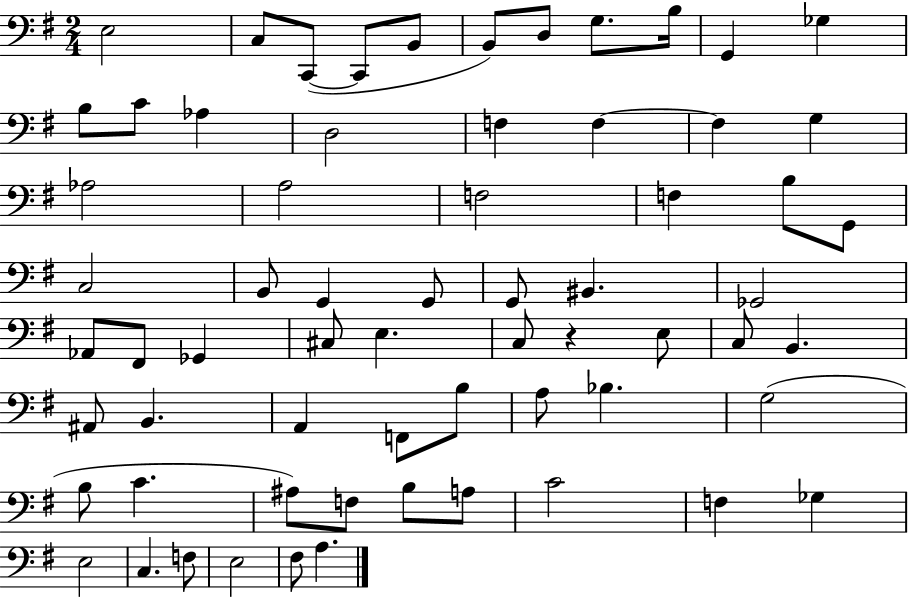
E3/h C3/e C2/e C2/e B2/e B2/e D3/e G3/e. B3/s G2/q Gb3/q B3/e C4/e Ab3/q D3/h F3/q F3/q F3/q G3/q Ab3/h A3/h F3/h F3/q B3/e G2/e C3/h B2/e G2/q G2/e G2/e B#2/q. Gb2/h Ab2/e F#2/e Gb2/q C#3/e E3/q. C3/e R/q E3/e C3/e B2/q. A#2/e B2/q. A2/q F2/e B3/e A3/e Bb3/q. G3/h B3/e C4/q. A#3/e F3/e B3/e A3/e C4/h F3/q Gb3/q E3/h C3/q. F3/e E3/h F#3/e A3/q.